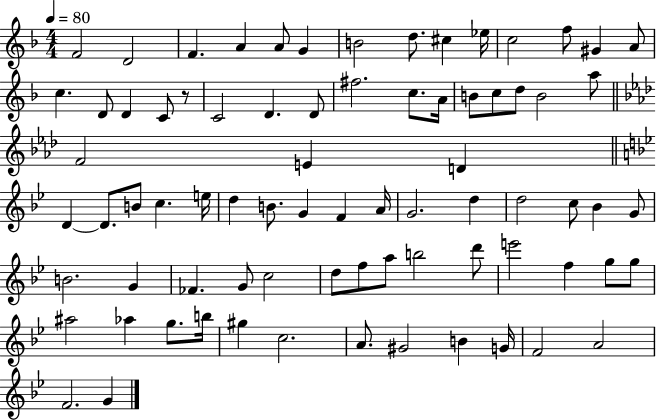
{
  \clef treble
  \numericTimeSignature
  \time 4/4
  \key f \major
  \tempo 4 = 80
  f'2 d'2 | f'4. a'4 a'8 g'4 | b'2 d''8. cis''4 ees''16 | c''2 f''8 gis'4 a'8 | \break c''4. d'8 d'4 c'8 r8 | c'2 d'4. d'8 | fis''2. c''8. a'16 | b'8 c''8 d''8 b'2 a''8 | \break \bar "||" \break \key aes \major f'2 e'4 d'4 | \bar "||" \break \key bes \major d'4~ d'8. b'8 c''4. e''16 | d''4 b'8. g'4 f'4 a'16 | g'2. d''4 | d''2 c''8 bes'4 g'8 | \break b'2. g'4 | fes'4. g'8 c''2 | d''8 f''8 a''8 b''2 d'''8 | e'''2 f''4 g''8 g''8 | \break ais''2 aes''4 g''8. b''16 | gis''4 c''2. | a'8. gis'2 b'4 g'16 | f'2 a'2 | \break f'2. g'4 | \bar "|."
}